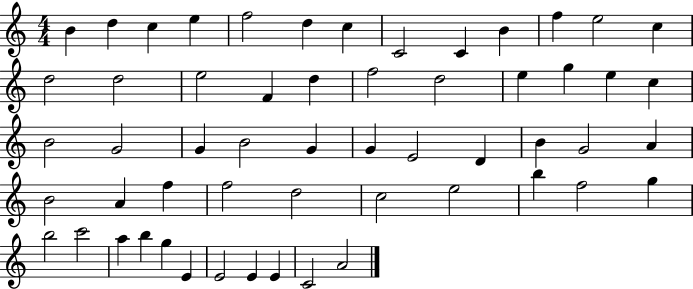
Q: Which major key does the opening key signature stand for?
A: C major